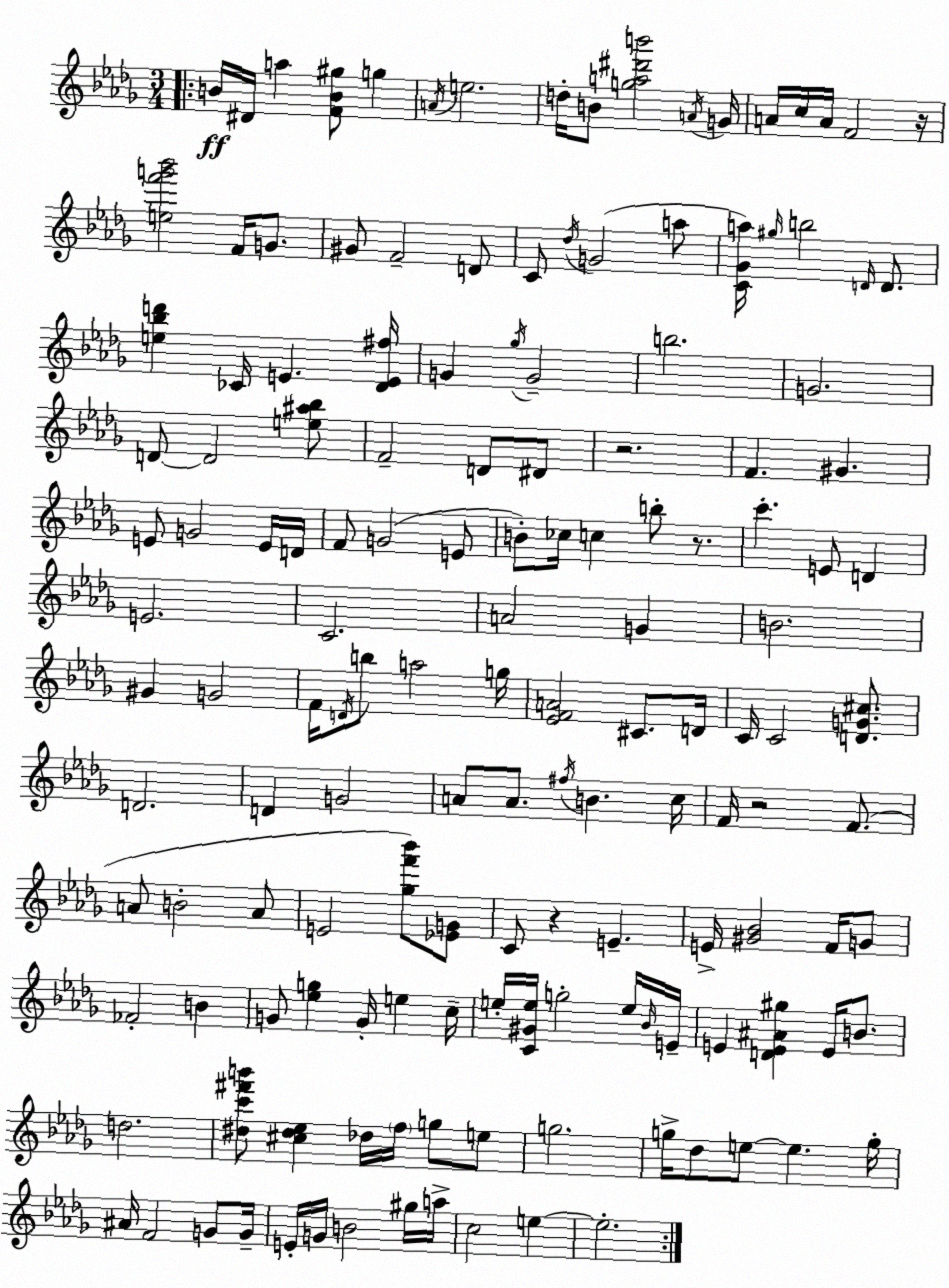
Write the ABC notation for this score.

X:1
T:
M:3/4
L:1/8
K:Bbm
|: !ff!=B/2 ^D/2 =a2 [F=B^g] =g2 | {/=A/2} =e6 | .=d/2 =B [=g=a^d'=b']4 {/=A/2} =G/2 | =A/2 c/2 =A/2 F4 z/2 |
[=ef'=g'b']4 F/2 =G3/2 | ^G !tenuto!F4 =D | C {/d/2} (=G4 =a | [CG=a]/2) {^g/2} =b4 {=D/2} =D3/2 |
[=eb=d']2 _C/2 =E3 [_D=E^f]/2 | =G2 {/_g/2} !tenuto!=G4 | =b6 | =G6 |
=D- =D4 [=e^ab] | !tenuto!F4 =D ^D | z6 | F3 ^G3 |
=E =G4 =E/2 =D/2 | F (=G4 =E | .=B) _c/2 =c2 .=b z3/2 | .c'3 =E =D2 |
=E6 | C6 | =A4 =G2 | =B6 |
^G2 =G4 | F/2 {/=D/2} =b =a4 =g/2 | [EF=A]4 ^C3/2 =D/2 | C/2 C4 [=D=G^c]3/2 |
=D6 | =D2 =G4 | =A =A3/2 {/^f/2} =B3 c/2 | F/2 z4 (F3/2 |
=A .=B4 =A | =E4 [gf'b']) [_E=G] | C z2 !tenuto!=E3 | !accent!=E/2 [^GB]4 F/2 =G |
._F4 =B2 | =G [e=g]2 .=G/2 =e2 !tenuto!c/2 | .=e/2 [C^G=e]/2 .=g4 =e/2 {B/2} !tenuto!=E/2 | =E2 [=D=E^A^g]2 =E/2 =B3/2 |
=d6 | [^dc'^f'=b'] [^c^de]2 _d/2 =f/2 =g =e | =g6 | !accent!=g/2 d =e- =e3 .=g/2 |
^A/2 F4 =G !tenuto!=G/2 | .=E/2 =G/2 =B4 ^g/2 !accent!=a/2 | c4 =e2- | .=e6 :|